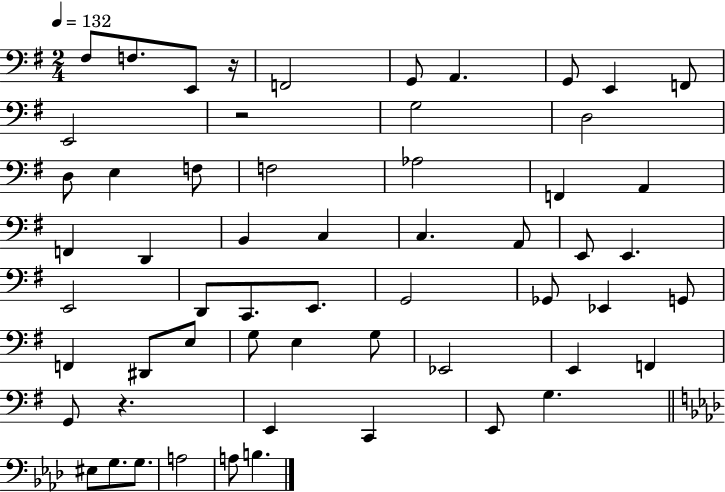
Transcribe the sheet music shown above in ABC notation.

X:1
T:
M:2/4
L:1/8
Q:1/4=132
K:G clef=bass
F, =F,3/2 E,, z/2 | =F,,4 | G,, A,,3 | G,, E,,2 =F,, |
E,,4 | z4 | G,4 | D,4 |
D, E,2 =F, | =F,4 | _A,4 | =F,,2 A,,2 |
=F,,2 D,,2 | B,,2 C,2 | C,3 A,, | E,, E,,3 |
E,,4 | D,, C,,3/2 E,,3/2 | G,,4 | _G,, _E,,2 =G,, |
=F,,2 ^D,, E, | G, E,2 G, | _E,,4 | E,,2 =F,,2 |
G,, z3 | E,,2 C,,2 | E,, G,3 ||
K:Ab clef=bass
^E, G,3/2 G,3/2 | =A,4 | =A, =B,3 |]